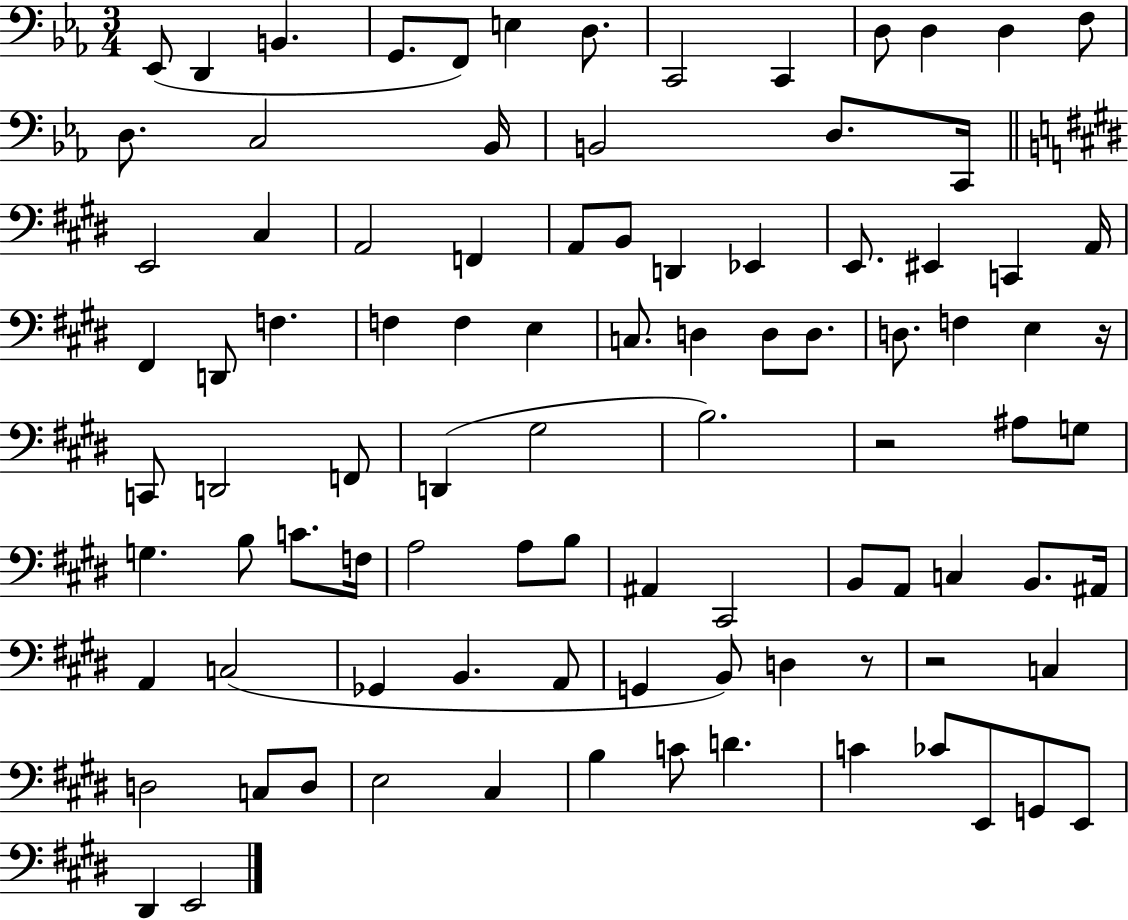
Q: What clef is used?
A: bass